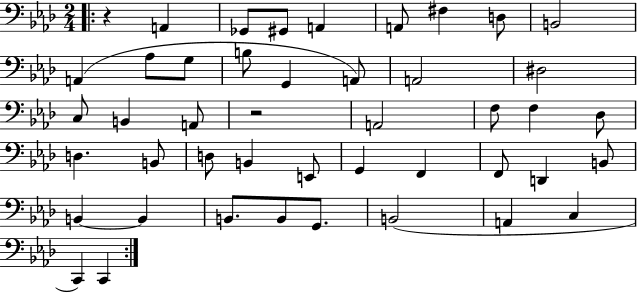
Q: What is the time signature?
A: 2/4